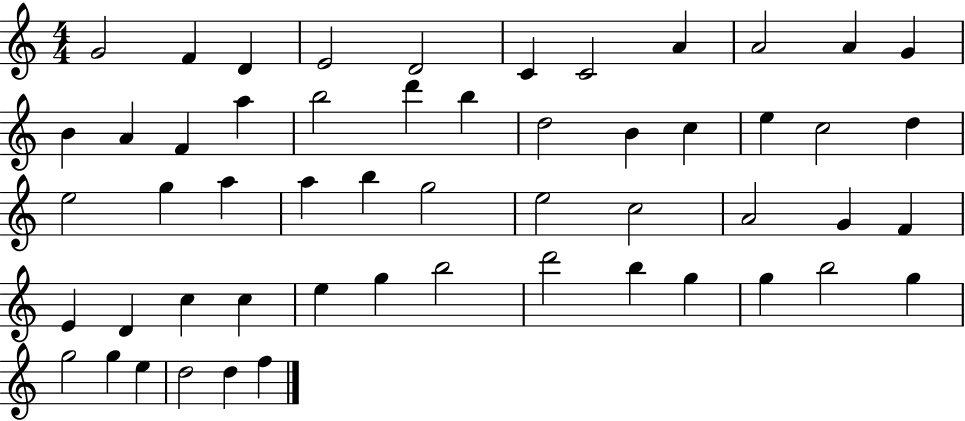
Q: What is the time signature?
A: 4/4